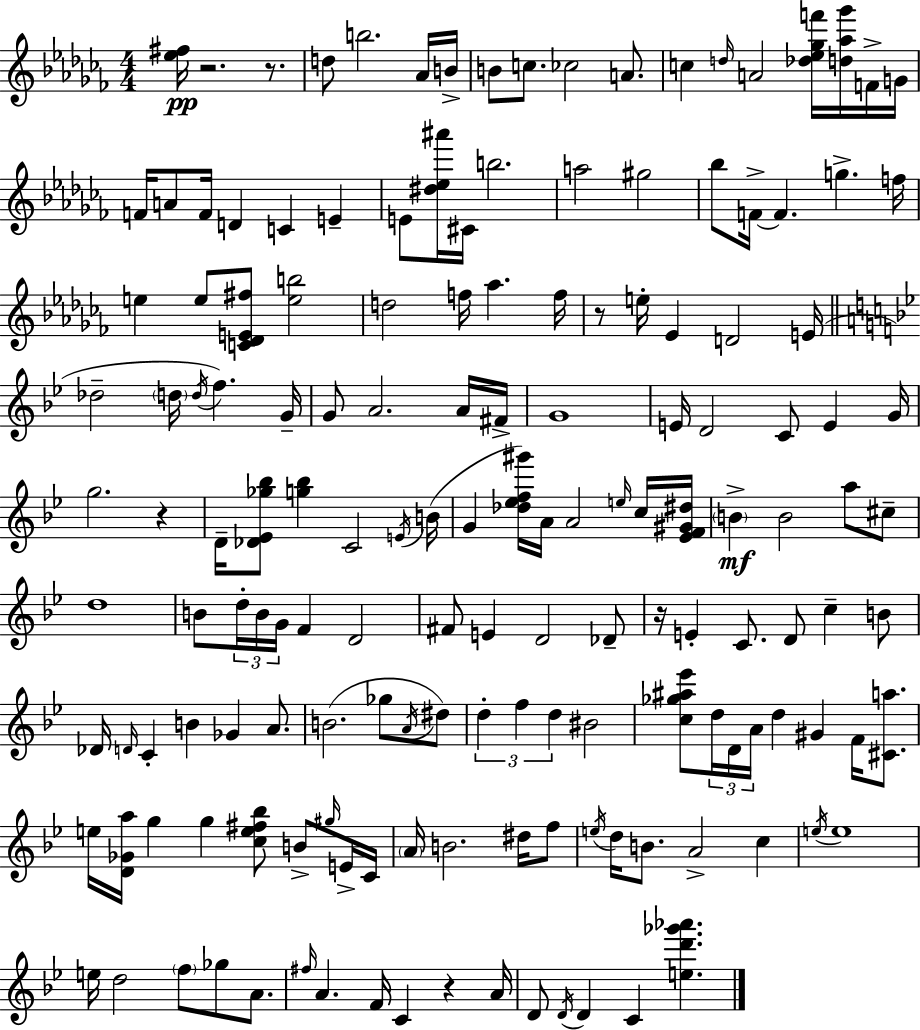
X:1
T:
M:4/4
L:1/8
K:Abm
!pp![e^f]/2 z6 z3/2 | =d =b6 A/2 !accent!=B/2 | =B =c3/2 _c4 =A3/2 | =c2 {=d/2} =A4 [_deg=f']/2 [=d_ag']/2 !accent!=F/2 =G/2 |
=F/2 =A =F/2 =D2 =C2 !tenuto!=E2 | =E [^d_e^a']/2 ^C/2 =b6 | =a4 ^g4 | b !accent!=F/2- =F3 !accent!=g3 =f/2 |
=e2 =e [=CD=E^f] [=e=b]4 | =d4 =f/2 a3 =f/2 | z .=e/2 _E2 =D4 (=E/2 ||
K:Bb
!tenuto!_d4 =d/2 {/=d/2} f3) !tenuto!G/2 | G A6 A/2 !accent!^F/2 | G8 | =E/2 D4 C =E2 G/2 |
g6 z2 | !tenuto!D/2 [_DE_gb] [=gb]2 C4 {/=E/2} (=B/2 | G2 [_def^g']/2) A/2 A4 {=e/2} c/2 [_EF^G^d]/2 | !mf!!accent!=B2 =B4 a !tenuto!^c |
d8 | =B (3.d/2 =B/2 G/2 F2 D4 | ^F =E2 D4 !tenuto!_D | z/2 .=E2 C3/2 D !tenuto!c2 =B |
_D/2 {=D/2} .C2 =B2 _G2 A3/2 | (=B6 _g {/A/2} ^d) | (3.d2 f2 d2 ^B4 | [c_g^ae'] (3d/2 D/2 =A/2 d2 ^G2 F/2 [^C=a]3/2 |
=e/2 [D_Ga]/2 =g2 =g2 [c=e^fb] !accent!=B {^g/2} !accent!=E/2 C/2 | A/2 =B6 ^d/2 f | {/=e/2} d/2 =B3/2 !accent!A4 c2 | {/=e/2} =e8 |
=e/2 d4 f _g A3/2 | {^f/2} A3 =F/2 C2 z2 A/2 | D {/D/2} D2 C2 [=ed'_g'_a']3 |]